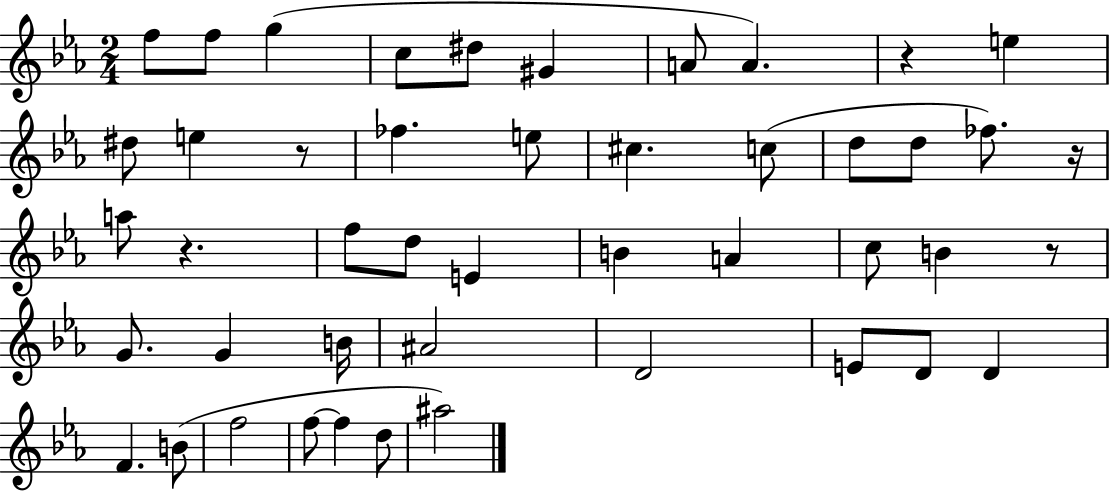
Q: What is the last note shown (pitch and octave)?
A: A#5